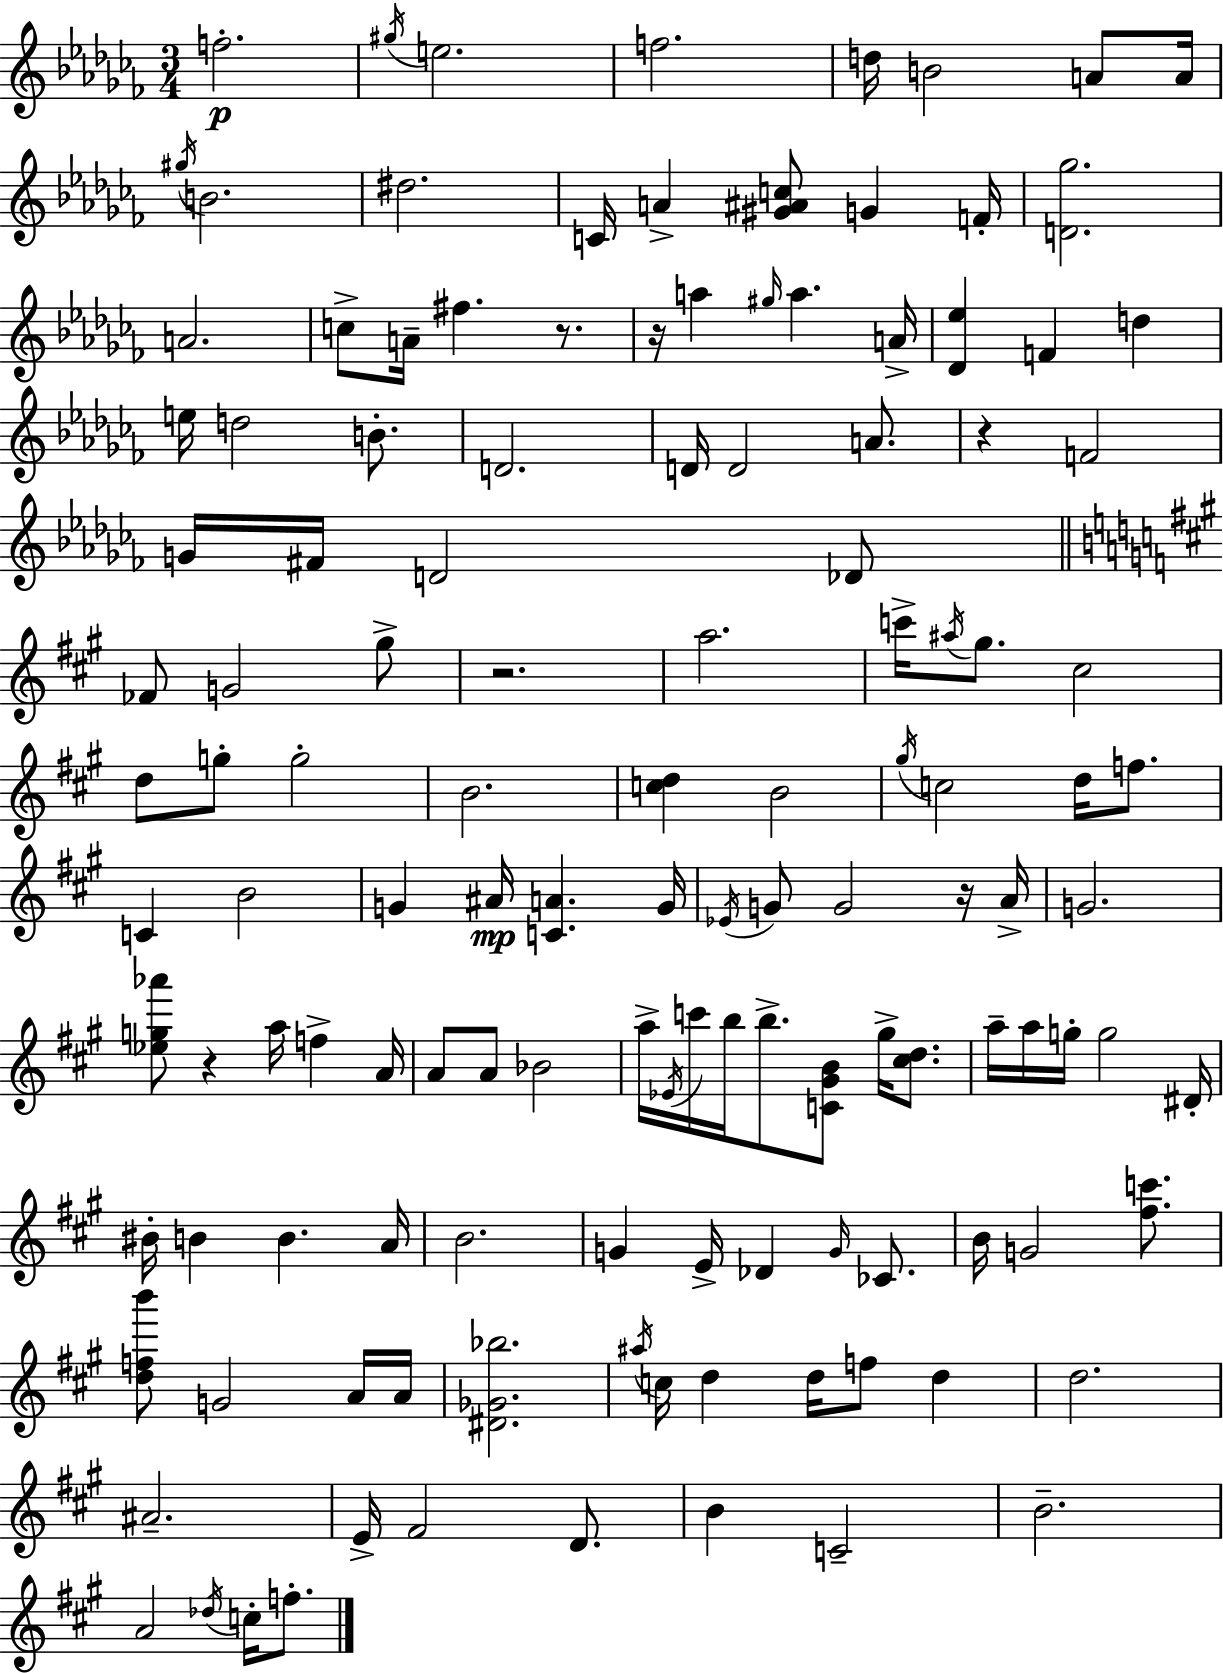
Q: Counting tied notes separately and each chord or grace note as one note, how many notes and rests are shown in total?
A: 131